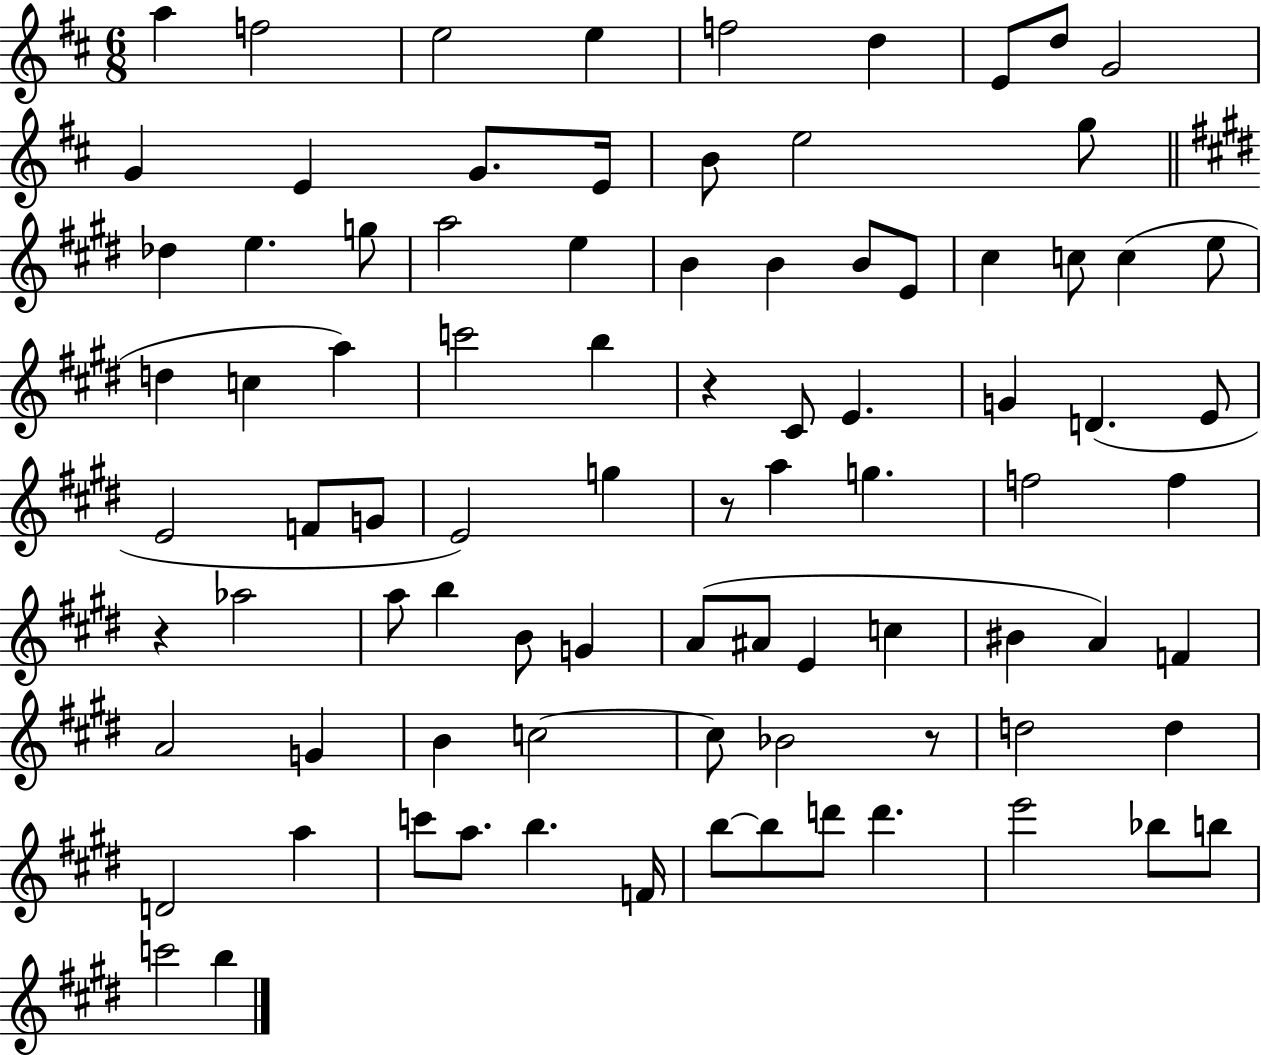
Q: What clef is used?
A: treble